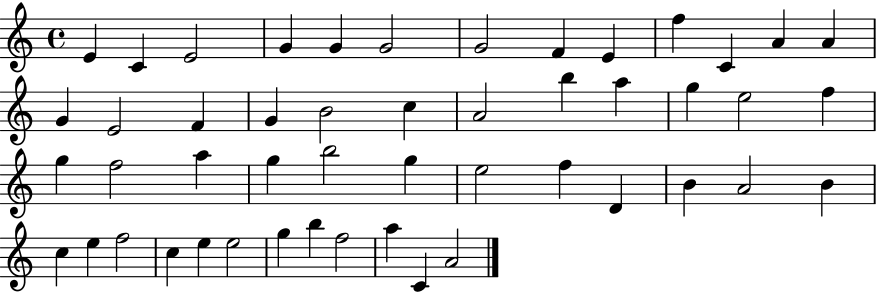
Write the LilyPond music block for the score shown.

{
  \clef treble
  \time 4/4
  \defaultTimeSignature
  \key c \major
  e'4 c'4 e'2 | g'4 g'4 g'2 | g'2 f'4 e'4 | f''4 c'4 a'4 a'4 | \break g'4 e'2 f'4 | g'4 b'2 c''4 | a'2 b''4 a''4 | g''4 e''2 f''4 | \break g''4 f''2 a''4 | g''4 b''2 g''4 | e''2 f''4 d'4 | b'4 a'2 b'4 | \break c''4 e''4 f''2 | c''4 e''4 e''2 | g''4 b''4 f''2 | a''4 c'4 a'2 | \break \bar "|."
}